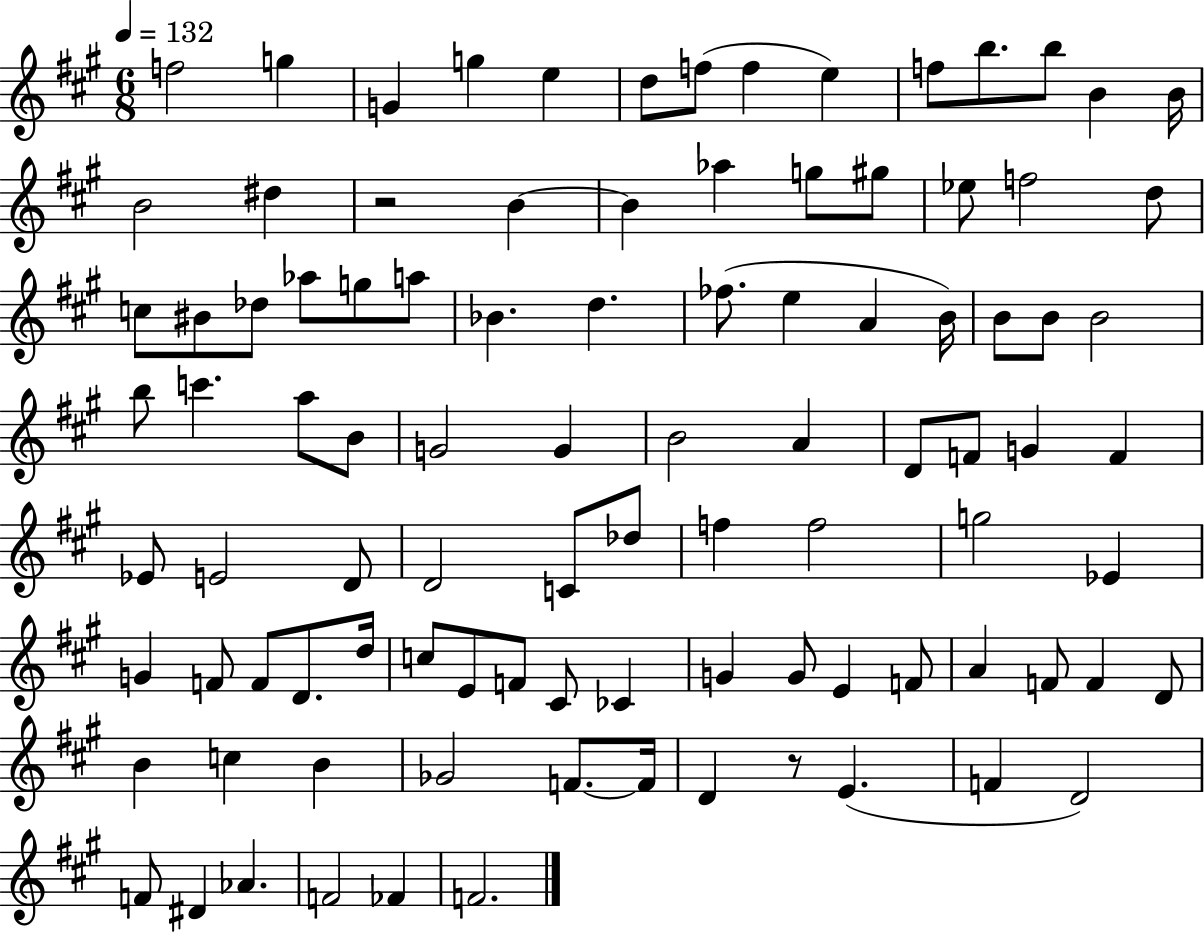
{
  \clef treble
  \numericTimeSignature
  \time 6/8
  \key a \major
  \tempo 4 = 132
  f''2 g''4 | g'4 g''4 e''4 | d''8 f''8( f''4 e''4) | f''8 b''8. b''8 b'4 b'16 | \break b'2 dis''4 | r2 b'4~ | b'4 aes''4 g''8 gis''8 | ees''8 f''2 d''8 | \break c''8 bis'8 des''8 aes''8 g''8 a''8 | bes'4. d''4. | fes''8.( e''4 a'4 b'16) | b'8 b'8 b'2 | \break b''8 c'''4. a''8 b'8 | g'2 g'4 | b'2 a'4 | d'8 f'8 g'4 f'4 | \break ees'8 e'2 d'8 | d'2 c'8 des''8 | f''4 f''2 | g''2 ees'4 | \break g'4 f'8 f'8 d'8. d''16 | c''8 e'8 f'8 cis'8 ces'4 | g'4 g'8 e'4 f'8 | a'4 f'8 f'4 d'8 | \break b'4 c''4 b'4 | ges'2 f'8.~ f'16 | d'4 r8 e'4.( | f'4 d'2) | \break f'8 dis'4 aes'4. | f'2 fes'4 | f'2. | \bar "|."
}